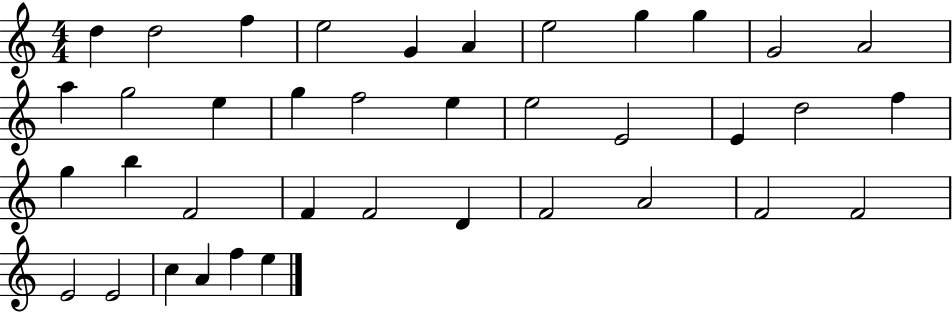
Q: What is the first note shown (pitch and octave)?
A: D5